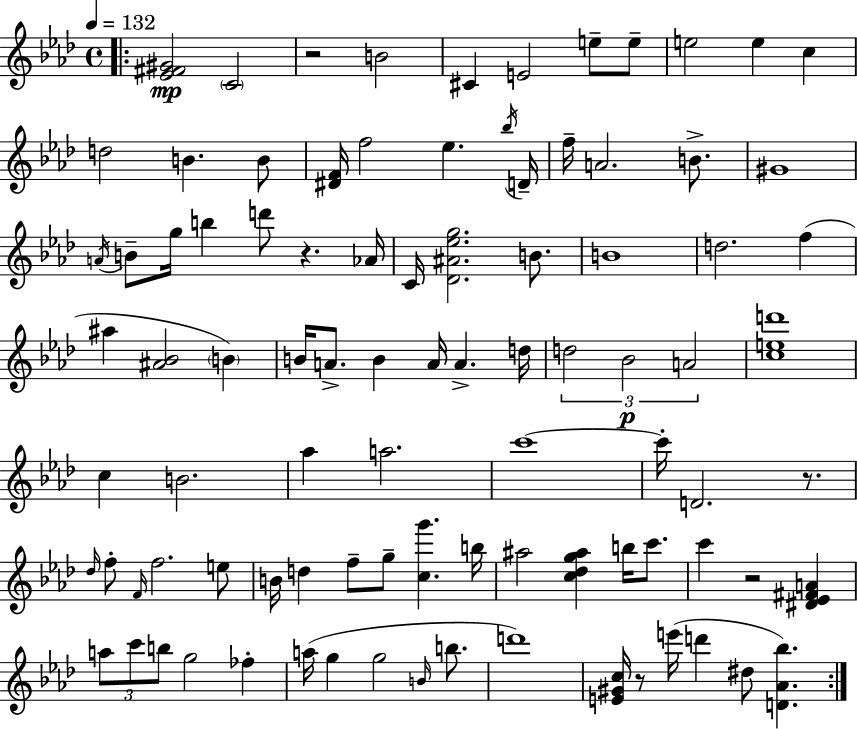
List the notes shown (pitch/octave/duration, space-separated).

[Eb4,F#4,G#4]/h C4/h R/h B4/h C#4/q E4/h E5/e E5/e E5/h E5/q C5/q D5/h B4/q. B4/e [D#4,F4]/s F5/h Eb5/q. {Bb5/s} D4/s F5/s A4/h. B4/e. G#4/w {A4/s} B4/e G5/s B5/q D6/e R/q. Ab4/s C4/s [Db4,A#4,Eb5,G5]/h. B4/e. B4/w D5/h. F5/q A#5/q [A#4,Bb4]/h B4/q B4/s A4/e. B4/q A4/s A4/q. D5/s 3(D5/h Bb4/h A4/h) [C5,E5,D6]/w C5/q B4/h. Ab5/q A5/h. C6/w C6/s D4/h. R/e. {Db5/s} F5/e {F4/s} F5/h. E5/e B4/s D5/q F5/e G5/e [C5,G6]/q. B5/s A#5/h [C5,Db5,G5,A#5]/q B5/s C6/e. C6/q R/h [D#4,Eb4,F#4,A4]/q 3(A5/e C6/e B5/e) G5/h Fb5/q A5/s G5/q G5/h {B4/s} B5/e. D6/w [E4,G#4,C5]/s R/e E6/s D6/q D#5/e [D4,Ab4,Bb5]/q.